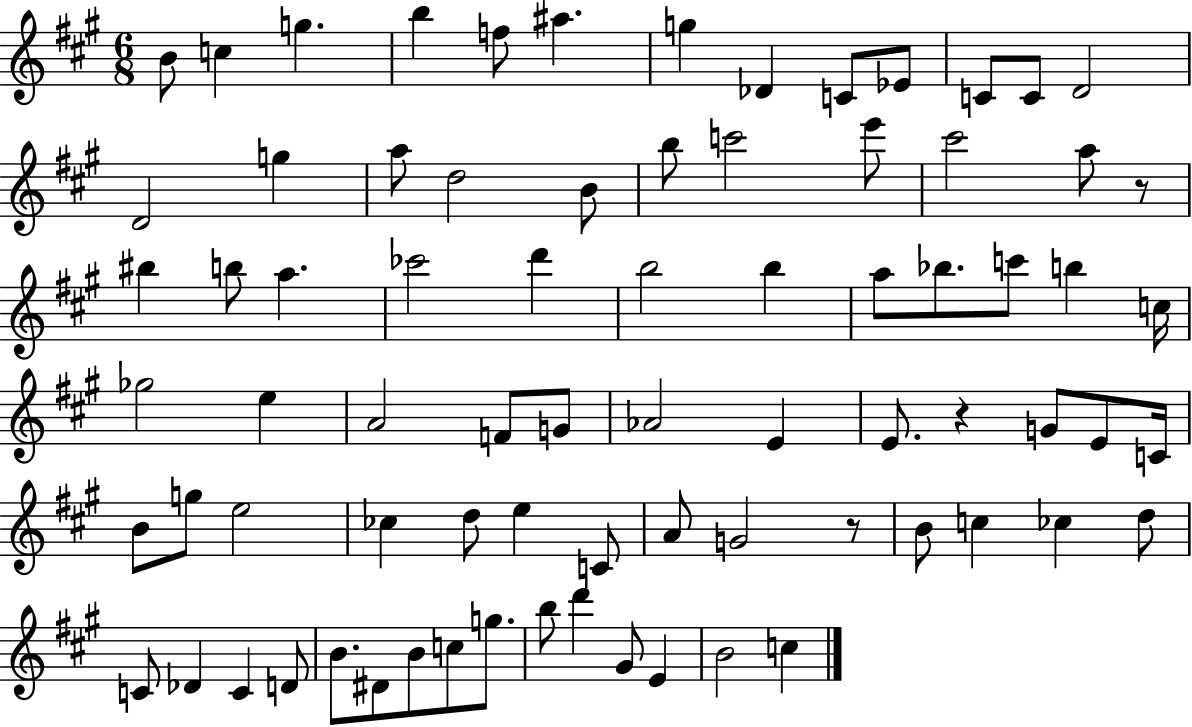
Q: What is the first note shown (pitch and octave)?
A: B4